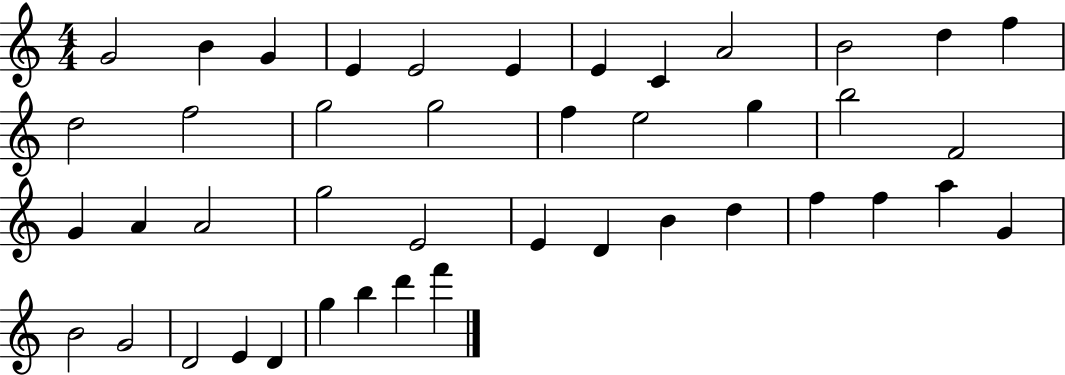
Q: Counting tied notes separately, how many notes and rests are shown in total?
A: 43